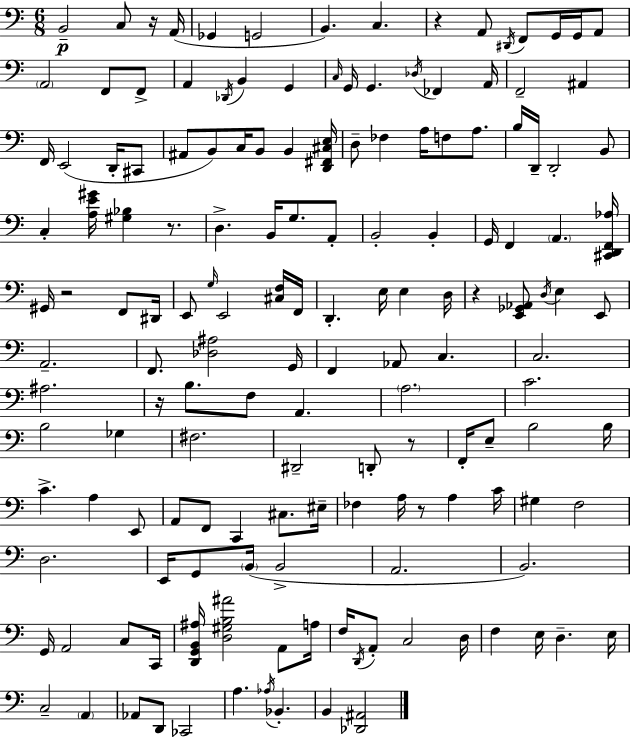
{
  \clef bass
  \numericTimeSignature
  \time 6/8
  \key c \major
  b,2--\p c8 r16 a,16( | ges,4 g,2 | b,4.) c4. | r4 a,8 \acciaccatura { dis,16 } f,8 g,16 g,16 a,8 | \break \parenthesize a,2 f,8 f,8-> | a,4 \acciaccatura { des,16 } b,4 g,4 | \grace { c16 } g,16 g,4. \acciaccatura { des16 } fes,4 a,16 | f,2-- ais,4 | \break f,16 e,2( d,16-. cis,8 | ais,8 b,8) c16 b,8 b,4 <d, fis, cis e>16 | d8-- fes4 a16 f8 a8. | b16 d,16-- d,2-. b,8 | \break c4-. <a e' gis'>16 <gis bes>4 r8. | d4.-> b,16 g8. a,8-. | b,2-. b,4-. | g,16 f,4 \parenthesize a,4. <cis, d, f, aes>16 | \break gis,16 r2 f,8 dis,16 | e,8 \grace { g16 } e,2 <cis f>16 f,16 | d,4.-. e16 e4 d16 | r4 <e, ges, aes,>8 \acciaccatura { d16 } e4 e,8 | \break a,2.-- | f,8. <des ais>2 g,16 | f,4 aes,8 c4. | c2. | \break ais2. | r16 b8. f8 a,4. | \parenthesize a2. | c'2. | \break b2 ges4 | fis2. | dis,2-- d,8-. r8 | f,16-. e8-- b2 b16 | \break c'4.-> a4 e,8 | a,8 f,8 c,4 cis8. eis16-- | fes4 a16 r8 a4 c'16 | gis4 f2 | \break d2. | e,16 g,8 \parenthesize b,16( b,2-> | a,2. | b,2.) | \break g,16 a,2 c8 c,16 | <d, g, b, ais>16 <d gis b ais'>2 a,8 a16 | f16 \acciaccatura { d,16 } a,8-. c2 d16 | f4 e16 d4.-- e16 | \break c2-- \parenthesize a,4 | aes,8 d,8 ces,2 | a4. \acciaccatura { aes16 } bes,4.-. | b,4 <des, ais,>2 | \break \bar "|."
}